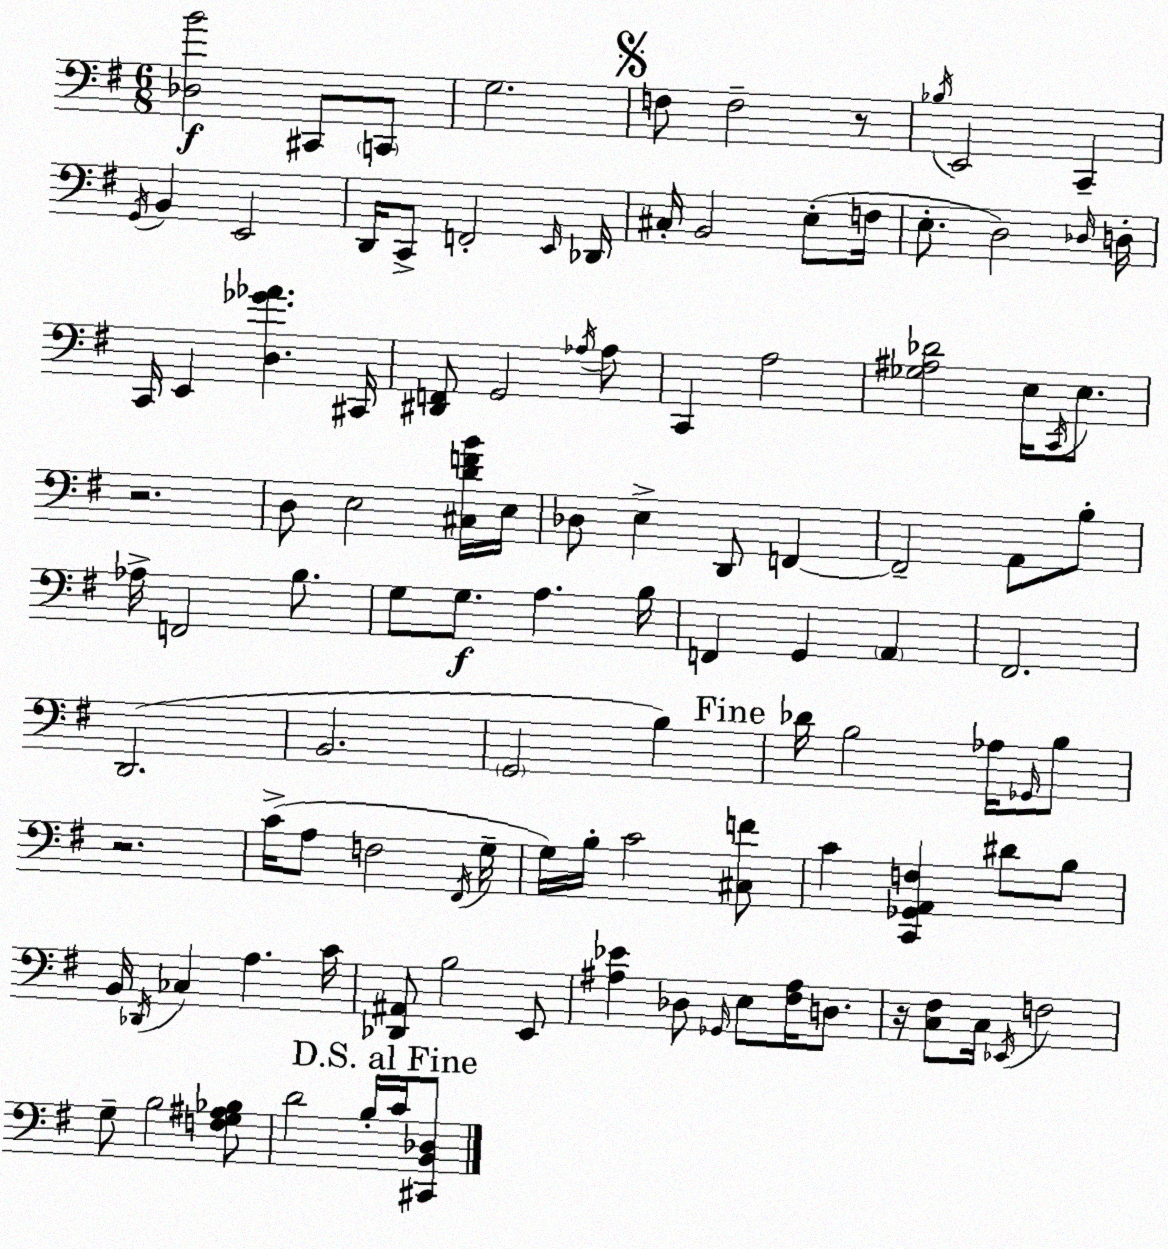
X:1
T:
M:6/8
L:1/8
K:Em clef=bass
!f![_D,B]4 ^C,, =C,, | G,6 !segno!| =F, !tenuto!=F,4 z | {/_B,/2} E,,4 !tenuto!C,,2 |
{/G,,/2} B,,2 E,,4 | D,,/2 !accent!C,, .=F,,4 {E,,/2} _D,,/2 | .^C,/2 B,,4 (.E, =F,/2 | .E,3/2 D,4) {_D,/2} .=D,/2 |
C,,/2 E,,2 [D,_G_A]3 ^C,,/2 | [^D,,=F,,] G,,4 {/_A,/2} _A, | C,,2 A,4 | [_G,^A,_D]4 E,/2 {/C,,/2} E,3/2 |
z6 | D, E,4 [^C,D=FB]/2 E,/2 | _D, !accent!E,2 =D,, =F,,2- | !tenuto!=F,,4 A,, .B, |
!accent!_A,/2 =F,,4 B,3/2 | G, !f!G,3/2 A,3 B,/2 | =F,,2 G,,2 A,,2 | F,,6 |
(D,,6 | B,,6 | G,,4 B,2) "^Fine"| _D/2 B,4 _A,/2 {_G,,/2} B, |
z6 | (!accent!C/2 A, =F,4 {/^F,,/2} !tenuto!G,/2 | G,/2) .B,/2 C4 [^C,=F] | C2 [C,,_G,,A,,=F,]2 ^D B, |
B,,/2 {/_D,,/2} _C,2 A,3 =C/2 | [_D,,^A,,] B,4 E,, | [^A,_E]2 _D, {_G,,/2} =E, [F,^A,]/2 =D,3/2 | z/2 [C,F,] C,/2 {/_E,,/2} =F,4 |
!tenuto!G, B,4 [=F,G,^A,_B,] | D4 .B,/2 C/2 [^C,,B,,_D,] "^D.S. al Fine"|]